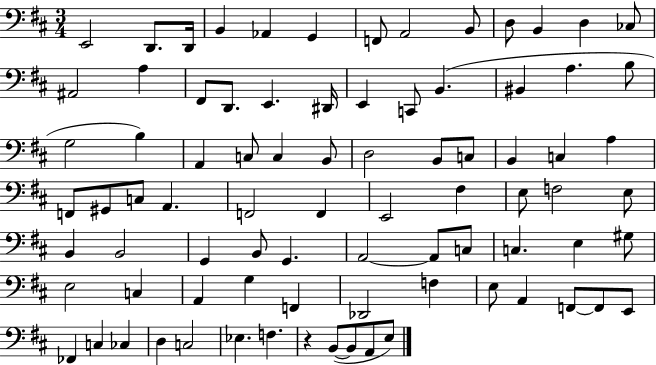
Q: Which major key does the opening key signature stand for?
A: D major